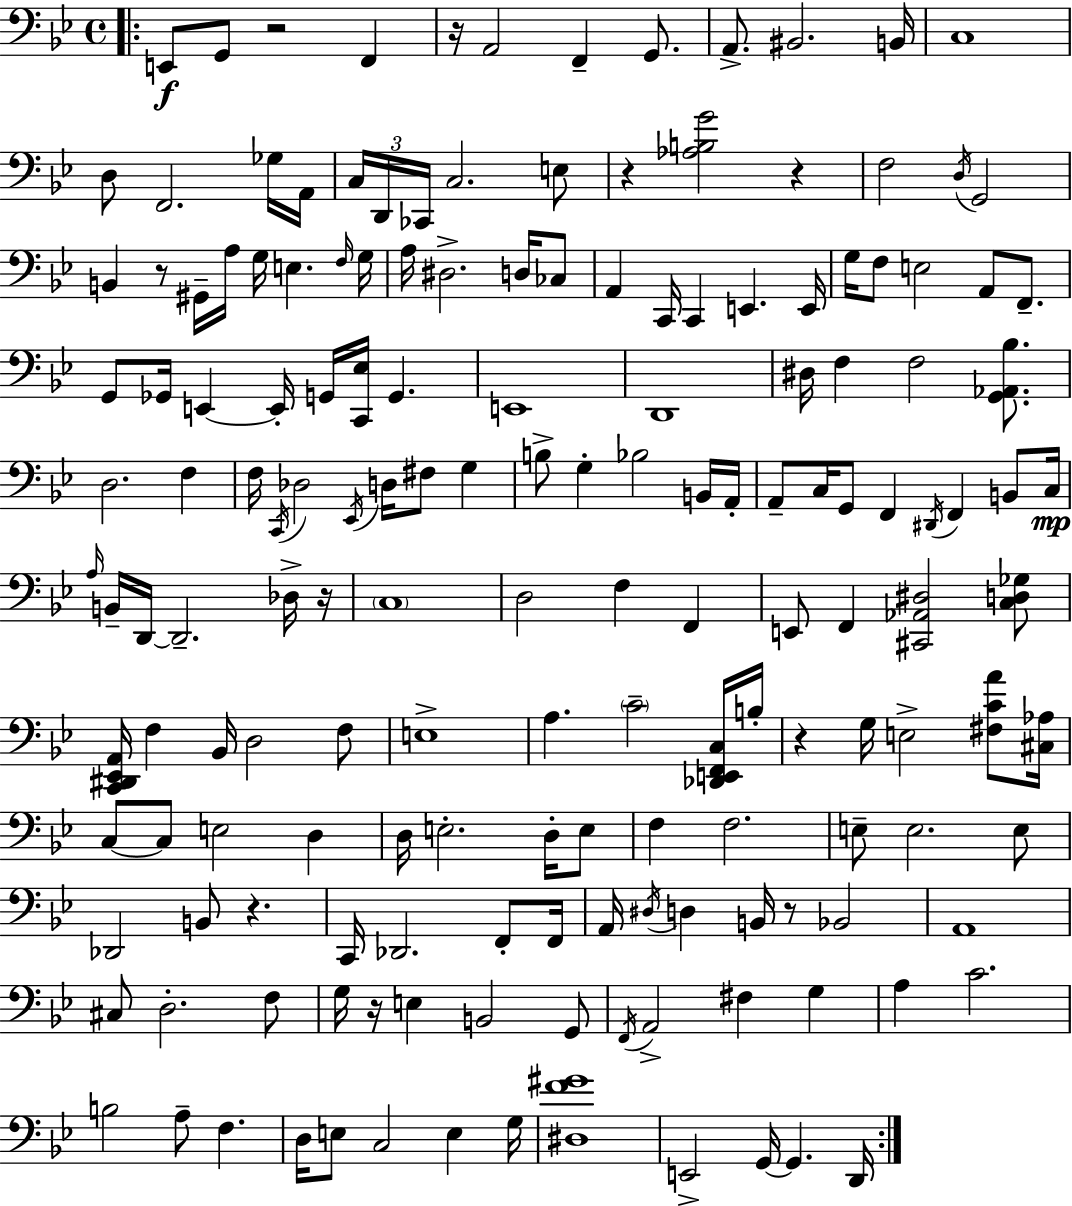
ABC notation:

X:1
T:
M:C
L:1/8
K:Gm clef=bass
|: !f!=E,, G,, z4 F,,2 | z/2 A,,4 !tenuto!F,,2 G,,3/2 | !accent!A,,3/2 ^B,,6 =B,,/2 | C,8 |
D, F,,6 _G,/2 A,,/2 | (3C,/2 D,,/2 _C,,/2 =C,6 =E, | z2 [_A,=B,G]4 z2 | F,4 {/D,/2} G,,4 |
=B,,2 z !tenuto!^G,,/2 A,/2 =G,/2 =E,3 {F,/2} =G,/2 | A,/2 !accent!^D,6 =D,/2 _C, | A,,2 C,,/2 C,,2 =E,,3 =E,,/2 | G,/2 F, =E,4 A,, !tenuto!F,,3/2 |
G,, _G,,/2 =E,,2- .=E,,/2 =G,,/2 [C,,_E,]/2 =G,,3 | =E,,8 | D,,8 | ^D,/2 F,2 F,4 [G,,_A,,B,]3/2 |
D,6 F,2 | F,/2 {/C,,/2} _D,4 {/E,,/2} =D,/2 ^F, G,2 | !accent!=B, .G,2 _B,4 =B,,/2 .A,,/2 | !tenuto!A,, C,/2 G,, F,,2 {/^D,,/2} F,,2 =B,, !mp!C,/2 |
{A,/2} !tenuto!=B,,/2 D,,/2- !tenuto!D,,6 !accent!_D,/2 z/2 | C,8 | D,4 F,2 F,,2 | =E,, F,,2 [^C,,_A,,^D,]4 [=C,=D,_G,] |
[C,,^D,,E,,A,,]/2 F,2 B,,/2 =D,4 F, | !accent!=E,8 | A,3 !tenuto!C4 [_D,,=E,,F,,C,]/2 .=B,/2 | z2 G,/2 !accent!=E,4 [^F,CA] [^C,_A,]/2 |
C,- C, =E,4 D,2 | D,/2 .=E,6 .D,/2 =E, | F,2 F,6 | !tenuto!=E, =E,6 =E, |
_D,,4 =B,, z3 | C,,/2 _D,,6 .F,, F,,/2 | A,,/2 {/^D,/2} =D,2 =B,,/2 z _B,,4 | A,,8 |
^C, .D,6 F, | G,/2 z/2 =E,2 =B,,4 G,, | {/F,,/2} !accent!A,,4 ^F,2 G,2 | A,2 C6 |
=B,4 !tenuto!A, F,3 | D,/2 =E, C,4 =E,2 G,/2 | [^D,F^G]8 | !accent!=E,,4 G,,/2- G,,3 D,,/2 :|